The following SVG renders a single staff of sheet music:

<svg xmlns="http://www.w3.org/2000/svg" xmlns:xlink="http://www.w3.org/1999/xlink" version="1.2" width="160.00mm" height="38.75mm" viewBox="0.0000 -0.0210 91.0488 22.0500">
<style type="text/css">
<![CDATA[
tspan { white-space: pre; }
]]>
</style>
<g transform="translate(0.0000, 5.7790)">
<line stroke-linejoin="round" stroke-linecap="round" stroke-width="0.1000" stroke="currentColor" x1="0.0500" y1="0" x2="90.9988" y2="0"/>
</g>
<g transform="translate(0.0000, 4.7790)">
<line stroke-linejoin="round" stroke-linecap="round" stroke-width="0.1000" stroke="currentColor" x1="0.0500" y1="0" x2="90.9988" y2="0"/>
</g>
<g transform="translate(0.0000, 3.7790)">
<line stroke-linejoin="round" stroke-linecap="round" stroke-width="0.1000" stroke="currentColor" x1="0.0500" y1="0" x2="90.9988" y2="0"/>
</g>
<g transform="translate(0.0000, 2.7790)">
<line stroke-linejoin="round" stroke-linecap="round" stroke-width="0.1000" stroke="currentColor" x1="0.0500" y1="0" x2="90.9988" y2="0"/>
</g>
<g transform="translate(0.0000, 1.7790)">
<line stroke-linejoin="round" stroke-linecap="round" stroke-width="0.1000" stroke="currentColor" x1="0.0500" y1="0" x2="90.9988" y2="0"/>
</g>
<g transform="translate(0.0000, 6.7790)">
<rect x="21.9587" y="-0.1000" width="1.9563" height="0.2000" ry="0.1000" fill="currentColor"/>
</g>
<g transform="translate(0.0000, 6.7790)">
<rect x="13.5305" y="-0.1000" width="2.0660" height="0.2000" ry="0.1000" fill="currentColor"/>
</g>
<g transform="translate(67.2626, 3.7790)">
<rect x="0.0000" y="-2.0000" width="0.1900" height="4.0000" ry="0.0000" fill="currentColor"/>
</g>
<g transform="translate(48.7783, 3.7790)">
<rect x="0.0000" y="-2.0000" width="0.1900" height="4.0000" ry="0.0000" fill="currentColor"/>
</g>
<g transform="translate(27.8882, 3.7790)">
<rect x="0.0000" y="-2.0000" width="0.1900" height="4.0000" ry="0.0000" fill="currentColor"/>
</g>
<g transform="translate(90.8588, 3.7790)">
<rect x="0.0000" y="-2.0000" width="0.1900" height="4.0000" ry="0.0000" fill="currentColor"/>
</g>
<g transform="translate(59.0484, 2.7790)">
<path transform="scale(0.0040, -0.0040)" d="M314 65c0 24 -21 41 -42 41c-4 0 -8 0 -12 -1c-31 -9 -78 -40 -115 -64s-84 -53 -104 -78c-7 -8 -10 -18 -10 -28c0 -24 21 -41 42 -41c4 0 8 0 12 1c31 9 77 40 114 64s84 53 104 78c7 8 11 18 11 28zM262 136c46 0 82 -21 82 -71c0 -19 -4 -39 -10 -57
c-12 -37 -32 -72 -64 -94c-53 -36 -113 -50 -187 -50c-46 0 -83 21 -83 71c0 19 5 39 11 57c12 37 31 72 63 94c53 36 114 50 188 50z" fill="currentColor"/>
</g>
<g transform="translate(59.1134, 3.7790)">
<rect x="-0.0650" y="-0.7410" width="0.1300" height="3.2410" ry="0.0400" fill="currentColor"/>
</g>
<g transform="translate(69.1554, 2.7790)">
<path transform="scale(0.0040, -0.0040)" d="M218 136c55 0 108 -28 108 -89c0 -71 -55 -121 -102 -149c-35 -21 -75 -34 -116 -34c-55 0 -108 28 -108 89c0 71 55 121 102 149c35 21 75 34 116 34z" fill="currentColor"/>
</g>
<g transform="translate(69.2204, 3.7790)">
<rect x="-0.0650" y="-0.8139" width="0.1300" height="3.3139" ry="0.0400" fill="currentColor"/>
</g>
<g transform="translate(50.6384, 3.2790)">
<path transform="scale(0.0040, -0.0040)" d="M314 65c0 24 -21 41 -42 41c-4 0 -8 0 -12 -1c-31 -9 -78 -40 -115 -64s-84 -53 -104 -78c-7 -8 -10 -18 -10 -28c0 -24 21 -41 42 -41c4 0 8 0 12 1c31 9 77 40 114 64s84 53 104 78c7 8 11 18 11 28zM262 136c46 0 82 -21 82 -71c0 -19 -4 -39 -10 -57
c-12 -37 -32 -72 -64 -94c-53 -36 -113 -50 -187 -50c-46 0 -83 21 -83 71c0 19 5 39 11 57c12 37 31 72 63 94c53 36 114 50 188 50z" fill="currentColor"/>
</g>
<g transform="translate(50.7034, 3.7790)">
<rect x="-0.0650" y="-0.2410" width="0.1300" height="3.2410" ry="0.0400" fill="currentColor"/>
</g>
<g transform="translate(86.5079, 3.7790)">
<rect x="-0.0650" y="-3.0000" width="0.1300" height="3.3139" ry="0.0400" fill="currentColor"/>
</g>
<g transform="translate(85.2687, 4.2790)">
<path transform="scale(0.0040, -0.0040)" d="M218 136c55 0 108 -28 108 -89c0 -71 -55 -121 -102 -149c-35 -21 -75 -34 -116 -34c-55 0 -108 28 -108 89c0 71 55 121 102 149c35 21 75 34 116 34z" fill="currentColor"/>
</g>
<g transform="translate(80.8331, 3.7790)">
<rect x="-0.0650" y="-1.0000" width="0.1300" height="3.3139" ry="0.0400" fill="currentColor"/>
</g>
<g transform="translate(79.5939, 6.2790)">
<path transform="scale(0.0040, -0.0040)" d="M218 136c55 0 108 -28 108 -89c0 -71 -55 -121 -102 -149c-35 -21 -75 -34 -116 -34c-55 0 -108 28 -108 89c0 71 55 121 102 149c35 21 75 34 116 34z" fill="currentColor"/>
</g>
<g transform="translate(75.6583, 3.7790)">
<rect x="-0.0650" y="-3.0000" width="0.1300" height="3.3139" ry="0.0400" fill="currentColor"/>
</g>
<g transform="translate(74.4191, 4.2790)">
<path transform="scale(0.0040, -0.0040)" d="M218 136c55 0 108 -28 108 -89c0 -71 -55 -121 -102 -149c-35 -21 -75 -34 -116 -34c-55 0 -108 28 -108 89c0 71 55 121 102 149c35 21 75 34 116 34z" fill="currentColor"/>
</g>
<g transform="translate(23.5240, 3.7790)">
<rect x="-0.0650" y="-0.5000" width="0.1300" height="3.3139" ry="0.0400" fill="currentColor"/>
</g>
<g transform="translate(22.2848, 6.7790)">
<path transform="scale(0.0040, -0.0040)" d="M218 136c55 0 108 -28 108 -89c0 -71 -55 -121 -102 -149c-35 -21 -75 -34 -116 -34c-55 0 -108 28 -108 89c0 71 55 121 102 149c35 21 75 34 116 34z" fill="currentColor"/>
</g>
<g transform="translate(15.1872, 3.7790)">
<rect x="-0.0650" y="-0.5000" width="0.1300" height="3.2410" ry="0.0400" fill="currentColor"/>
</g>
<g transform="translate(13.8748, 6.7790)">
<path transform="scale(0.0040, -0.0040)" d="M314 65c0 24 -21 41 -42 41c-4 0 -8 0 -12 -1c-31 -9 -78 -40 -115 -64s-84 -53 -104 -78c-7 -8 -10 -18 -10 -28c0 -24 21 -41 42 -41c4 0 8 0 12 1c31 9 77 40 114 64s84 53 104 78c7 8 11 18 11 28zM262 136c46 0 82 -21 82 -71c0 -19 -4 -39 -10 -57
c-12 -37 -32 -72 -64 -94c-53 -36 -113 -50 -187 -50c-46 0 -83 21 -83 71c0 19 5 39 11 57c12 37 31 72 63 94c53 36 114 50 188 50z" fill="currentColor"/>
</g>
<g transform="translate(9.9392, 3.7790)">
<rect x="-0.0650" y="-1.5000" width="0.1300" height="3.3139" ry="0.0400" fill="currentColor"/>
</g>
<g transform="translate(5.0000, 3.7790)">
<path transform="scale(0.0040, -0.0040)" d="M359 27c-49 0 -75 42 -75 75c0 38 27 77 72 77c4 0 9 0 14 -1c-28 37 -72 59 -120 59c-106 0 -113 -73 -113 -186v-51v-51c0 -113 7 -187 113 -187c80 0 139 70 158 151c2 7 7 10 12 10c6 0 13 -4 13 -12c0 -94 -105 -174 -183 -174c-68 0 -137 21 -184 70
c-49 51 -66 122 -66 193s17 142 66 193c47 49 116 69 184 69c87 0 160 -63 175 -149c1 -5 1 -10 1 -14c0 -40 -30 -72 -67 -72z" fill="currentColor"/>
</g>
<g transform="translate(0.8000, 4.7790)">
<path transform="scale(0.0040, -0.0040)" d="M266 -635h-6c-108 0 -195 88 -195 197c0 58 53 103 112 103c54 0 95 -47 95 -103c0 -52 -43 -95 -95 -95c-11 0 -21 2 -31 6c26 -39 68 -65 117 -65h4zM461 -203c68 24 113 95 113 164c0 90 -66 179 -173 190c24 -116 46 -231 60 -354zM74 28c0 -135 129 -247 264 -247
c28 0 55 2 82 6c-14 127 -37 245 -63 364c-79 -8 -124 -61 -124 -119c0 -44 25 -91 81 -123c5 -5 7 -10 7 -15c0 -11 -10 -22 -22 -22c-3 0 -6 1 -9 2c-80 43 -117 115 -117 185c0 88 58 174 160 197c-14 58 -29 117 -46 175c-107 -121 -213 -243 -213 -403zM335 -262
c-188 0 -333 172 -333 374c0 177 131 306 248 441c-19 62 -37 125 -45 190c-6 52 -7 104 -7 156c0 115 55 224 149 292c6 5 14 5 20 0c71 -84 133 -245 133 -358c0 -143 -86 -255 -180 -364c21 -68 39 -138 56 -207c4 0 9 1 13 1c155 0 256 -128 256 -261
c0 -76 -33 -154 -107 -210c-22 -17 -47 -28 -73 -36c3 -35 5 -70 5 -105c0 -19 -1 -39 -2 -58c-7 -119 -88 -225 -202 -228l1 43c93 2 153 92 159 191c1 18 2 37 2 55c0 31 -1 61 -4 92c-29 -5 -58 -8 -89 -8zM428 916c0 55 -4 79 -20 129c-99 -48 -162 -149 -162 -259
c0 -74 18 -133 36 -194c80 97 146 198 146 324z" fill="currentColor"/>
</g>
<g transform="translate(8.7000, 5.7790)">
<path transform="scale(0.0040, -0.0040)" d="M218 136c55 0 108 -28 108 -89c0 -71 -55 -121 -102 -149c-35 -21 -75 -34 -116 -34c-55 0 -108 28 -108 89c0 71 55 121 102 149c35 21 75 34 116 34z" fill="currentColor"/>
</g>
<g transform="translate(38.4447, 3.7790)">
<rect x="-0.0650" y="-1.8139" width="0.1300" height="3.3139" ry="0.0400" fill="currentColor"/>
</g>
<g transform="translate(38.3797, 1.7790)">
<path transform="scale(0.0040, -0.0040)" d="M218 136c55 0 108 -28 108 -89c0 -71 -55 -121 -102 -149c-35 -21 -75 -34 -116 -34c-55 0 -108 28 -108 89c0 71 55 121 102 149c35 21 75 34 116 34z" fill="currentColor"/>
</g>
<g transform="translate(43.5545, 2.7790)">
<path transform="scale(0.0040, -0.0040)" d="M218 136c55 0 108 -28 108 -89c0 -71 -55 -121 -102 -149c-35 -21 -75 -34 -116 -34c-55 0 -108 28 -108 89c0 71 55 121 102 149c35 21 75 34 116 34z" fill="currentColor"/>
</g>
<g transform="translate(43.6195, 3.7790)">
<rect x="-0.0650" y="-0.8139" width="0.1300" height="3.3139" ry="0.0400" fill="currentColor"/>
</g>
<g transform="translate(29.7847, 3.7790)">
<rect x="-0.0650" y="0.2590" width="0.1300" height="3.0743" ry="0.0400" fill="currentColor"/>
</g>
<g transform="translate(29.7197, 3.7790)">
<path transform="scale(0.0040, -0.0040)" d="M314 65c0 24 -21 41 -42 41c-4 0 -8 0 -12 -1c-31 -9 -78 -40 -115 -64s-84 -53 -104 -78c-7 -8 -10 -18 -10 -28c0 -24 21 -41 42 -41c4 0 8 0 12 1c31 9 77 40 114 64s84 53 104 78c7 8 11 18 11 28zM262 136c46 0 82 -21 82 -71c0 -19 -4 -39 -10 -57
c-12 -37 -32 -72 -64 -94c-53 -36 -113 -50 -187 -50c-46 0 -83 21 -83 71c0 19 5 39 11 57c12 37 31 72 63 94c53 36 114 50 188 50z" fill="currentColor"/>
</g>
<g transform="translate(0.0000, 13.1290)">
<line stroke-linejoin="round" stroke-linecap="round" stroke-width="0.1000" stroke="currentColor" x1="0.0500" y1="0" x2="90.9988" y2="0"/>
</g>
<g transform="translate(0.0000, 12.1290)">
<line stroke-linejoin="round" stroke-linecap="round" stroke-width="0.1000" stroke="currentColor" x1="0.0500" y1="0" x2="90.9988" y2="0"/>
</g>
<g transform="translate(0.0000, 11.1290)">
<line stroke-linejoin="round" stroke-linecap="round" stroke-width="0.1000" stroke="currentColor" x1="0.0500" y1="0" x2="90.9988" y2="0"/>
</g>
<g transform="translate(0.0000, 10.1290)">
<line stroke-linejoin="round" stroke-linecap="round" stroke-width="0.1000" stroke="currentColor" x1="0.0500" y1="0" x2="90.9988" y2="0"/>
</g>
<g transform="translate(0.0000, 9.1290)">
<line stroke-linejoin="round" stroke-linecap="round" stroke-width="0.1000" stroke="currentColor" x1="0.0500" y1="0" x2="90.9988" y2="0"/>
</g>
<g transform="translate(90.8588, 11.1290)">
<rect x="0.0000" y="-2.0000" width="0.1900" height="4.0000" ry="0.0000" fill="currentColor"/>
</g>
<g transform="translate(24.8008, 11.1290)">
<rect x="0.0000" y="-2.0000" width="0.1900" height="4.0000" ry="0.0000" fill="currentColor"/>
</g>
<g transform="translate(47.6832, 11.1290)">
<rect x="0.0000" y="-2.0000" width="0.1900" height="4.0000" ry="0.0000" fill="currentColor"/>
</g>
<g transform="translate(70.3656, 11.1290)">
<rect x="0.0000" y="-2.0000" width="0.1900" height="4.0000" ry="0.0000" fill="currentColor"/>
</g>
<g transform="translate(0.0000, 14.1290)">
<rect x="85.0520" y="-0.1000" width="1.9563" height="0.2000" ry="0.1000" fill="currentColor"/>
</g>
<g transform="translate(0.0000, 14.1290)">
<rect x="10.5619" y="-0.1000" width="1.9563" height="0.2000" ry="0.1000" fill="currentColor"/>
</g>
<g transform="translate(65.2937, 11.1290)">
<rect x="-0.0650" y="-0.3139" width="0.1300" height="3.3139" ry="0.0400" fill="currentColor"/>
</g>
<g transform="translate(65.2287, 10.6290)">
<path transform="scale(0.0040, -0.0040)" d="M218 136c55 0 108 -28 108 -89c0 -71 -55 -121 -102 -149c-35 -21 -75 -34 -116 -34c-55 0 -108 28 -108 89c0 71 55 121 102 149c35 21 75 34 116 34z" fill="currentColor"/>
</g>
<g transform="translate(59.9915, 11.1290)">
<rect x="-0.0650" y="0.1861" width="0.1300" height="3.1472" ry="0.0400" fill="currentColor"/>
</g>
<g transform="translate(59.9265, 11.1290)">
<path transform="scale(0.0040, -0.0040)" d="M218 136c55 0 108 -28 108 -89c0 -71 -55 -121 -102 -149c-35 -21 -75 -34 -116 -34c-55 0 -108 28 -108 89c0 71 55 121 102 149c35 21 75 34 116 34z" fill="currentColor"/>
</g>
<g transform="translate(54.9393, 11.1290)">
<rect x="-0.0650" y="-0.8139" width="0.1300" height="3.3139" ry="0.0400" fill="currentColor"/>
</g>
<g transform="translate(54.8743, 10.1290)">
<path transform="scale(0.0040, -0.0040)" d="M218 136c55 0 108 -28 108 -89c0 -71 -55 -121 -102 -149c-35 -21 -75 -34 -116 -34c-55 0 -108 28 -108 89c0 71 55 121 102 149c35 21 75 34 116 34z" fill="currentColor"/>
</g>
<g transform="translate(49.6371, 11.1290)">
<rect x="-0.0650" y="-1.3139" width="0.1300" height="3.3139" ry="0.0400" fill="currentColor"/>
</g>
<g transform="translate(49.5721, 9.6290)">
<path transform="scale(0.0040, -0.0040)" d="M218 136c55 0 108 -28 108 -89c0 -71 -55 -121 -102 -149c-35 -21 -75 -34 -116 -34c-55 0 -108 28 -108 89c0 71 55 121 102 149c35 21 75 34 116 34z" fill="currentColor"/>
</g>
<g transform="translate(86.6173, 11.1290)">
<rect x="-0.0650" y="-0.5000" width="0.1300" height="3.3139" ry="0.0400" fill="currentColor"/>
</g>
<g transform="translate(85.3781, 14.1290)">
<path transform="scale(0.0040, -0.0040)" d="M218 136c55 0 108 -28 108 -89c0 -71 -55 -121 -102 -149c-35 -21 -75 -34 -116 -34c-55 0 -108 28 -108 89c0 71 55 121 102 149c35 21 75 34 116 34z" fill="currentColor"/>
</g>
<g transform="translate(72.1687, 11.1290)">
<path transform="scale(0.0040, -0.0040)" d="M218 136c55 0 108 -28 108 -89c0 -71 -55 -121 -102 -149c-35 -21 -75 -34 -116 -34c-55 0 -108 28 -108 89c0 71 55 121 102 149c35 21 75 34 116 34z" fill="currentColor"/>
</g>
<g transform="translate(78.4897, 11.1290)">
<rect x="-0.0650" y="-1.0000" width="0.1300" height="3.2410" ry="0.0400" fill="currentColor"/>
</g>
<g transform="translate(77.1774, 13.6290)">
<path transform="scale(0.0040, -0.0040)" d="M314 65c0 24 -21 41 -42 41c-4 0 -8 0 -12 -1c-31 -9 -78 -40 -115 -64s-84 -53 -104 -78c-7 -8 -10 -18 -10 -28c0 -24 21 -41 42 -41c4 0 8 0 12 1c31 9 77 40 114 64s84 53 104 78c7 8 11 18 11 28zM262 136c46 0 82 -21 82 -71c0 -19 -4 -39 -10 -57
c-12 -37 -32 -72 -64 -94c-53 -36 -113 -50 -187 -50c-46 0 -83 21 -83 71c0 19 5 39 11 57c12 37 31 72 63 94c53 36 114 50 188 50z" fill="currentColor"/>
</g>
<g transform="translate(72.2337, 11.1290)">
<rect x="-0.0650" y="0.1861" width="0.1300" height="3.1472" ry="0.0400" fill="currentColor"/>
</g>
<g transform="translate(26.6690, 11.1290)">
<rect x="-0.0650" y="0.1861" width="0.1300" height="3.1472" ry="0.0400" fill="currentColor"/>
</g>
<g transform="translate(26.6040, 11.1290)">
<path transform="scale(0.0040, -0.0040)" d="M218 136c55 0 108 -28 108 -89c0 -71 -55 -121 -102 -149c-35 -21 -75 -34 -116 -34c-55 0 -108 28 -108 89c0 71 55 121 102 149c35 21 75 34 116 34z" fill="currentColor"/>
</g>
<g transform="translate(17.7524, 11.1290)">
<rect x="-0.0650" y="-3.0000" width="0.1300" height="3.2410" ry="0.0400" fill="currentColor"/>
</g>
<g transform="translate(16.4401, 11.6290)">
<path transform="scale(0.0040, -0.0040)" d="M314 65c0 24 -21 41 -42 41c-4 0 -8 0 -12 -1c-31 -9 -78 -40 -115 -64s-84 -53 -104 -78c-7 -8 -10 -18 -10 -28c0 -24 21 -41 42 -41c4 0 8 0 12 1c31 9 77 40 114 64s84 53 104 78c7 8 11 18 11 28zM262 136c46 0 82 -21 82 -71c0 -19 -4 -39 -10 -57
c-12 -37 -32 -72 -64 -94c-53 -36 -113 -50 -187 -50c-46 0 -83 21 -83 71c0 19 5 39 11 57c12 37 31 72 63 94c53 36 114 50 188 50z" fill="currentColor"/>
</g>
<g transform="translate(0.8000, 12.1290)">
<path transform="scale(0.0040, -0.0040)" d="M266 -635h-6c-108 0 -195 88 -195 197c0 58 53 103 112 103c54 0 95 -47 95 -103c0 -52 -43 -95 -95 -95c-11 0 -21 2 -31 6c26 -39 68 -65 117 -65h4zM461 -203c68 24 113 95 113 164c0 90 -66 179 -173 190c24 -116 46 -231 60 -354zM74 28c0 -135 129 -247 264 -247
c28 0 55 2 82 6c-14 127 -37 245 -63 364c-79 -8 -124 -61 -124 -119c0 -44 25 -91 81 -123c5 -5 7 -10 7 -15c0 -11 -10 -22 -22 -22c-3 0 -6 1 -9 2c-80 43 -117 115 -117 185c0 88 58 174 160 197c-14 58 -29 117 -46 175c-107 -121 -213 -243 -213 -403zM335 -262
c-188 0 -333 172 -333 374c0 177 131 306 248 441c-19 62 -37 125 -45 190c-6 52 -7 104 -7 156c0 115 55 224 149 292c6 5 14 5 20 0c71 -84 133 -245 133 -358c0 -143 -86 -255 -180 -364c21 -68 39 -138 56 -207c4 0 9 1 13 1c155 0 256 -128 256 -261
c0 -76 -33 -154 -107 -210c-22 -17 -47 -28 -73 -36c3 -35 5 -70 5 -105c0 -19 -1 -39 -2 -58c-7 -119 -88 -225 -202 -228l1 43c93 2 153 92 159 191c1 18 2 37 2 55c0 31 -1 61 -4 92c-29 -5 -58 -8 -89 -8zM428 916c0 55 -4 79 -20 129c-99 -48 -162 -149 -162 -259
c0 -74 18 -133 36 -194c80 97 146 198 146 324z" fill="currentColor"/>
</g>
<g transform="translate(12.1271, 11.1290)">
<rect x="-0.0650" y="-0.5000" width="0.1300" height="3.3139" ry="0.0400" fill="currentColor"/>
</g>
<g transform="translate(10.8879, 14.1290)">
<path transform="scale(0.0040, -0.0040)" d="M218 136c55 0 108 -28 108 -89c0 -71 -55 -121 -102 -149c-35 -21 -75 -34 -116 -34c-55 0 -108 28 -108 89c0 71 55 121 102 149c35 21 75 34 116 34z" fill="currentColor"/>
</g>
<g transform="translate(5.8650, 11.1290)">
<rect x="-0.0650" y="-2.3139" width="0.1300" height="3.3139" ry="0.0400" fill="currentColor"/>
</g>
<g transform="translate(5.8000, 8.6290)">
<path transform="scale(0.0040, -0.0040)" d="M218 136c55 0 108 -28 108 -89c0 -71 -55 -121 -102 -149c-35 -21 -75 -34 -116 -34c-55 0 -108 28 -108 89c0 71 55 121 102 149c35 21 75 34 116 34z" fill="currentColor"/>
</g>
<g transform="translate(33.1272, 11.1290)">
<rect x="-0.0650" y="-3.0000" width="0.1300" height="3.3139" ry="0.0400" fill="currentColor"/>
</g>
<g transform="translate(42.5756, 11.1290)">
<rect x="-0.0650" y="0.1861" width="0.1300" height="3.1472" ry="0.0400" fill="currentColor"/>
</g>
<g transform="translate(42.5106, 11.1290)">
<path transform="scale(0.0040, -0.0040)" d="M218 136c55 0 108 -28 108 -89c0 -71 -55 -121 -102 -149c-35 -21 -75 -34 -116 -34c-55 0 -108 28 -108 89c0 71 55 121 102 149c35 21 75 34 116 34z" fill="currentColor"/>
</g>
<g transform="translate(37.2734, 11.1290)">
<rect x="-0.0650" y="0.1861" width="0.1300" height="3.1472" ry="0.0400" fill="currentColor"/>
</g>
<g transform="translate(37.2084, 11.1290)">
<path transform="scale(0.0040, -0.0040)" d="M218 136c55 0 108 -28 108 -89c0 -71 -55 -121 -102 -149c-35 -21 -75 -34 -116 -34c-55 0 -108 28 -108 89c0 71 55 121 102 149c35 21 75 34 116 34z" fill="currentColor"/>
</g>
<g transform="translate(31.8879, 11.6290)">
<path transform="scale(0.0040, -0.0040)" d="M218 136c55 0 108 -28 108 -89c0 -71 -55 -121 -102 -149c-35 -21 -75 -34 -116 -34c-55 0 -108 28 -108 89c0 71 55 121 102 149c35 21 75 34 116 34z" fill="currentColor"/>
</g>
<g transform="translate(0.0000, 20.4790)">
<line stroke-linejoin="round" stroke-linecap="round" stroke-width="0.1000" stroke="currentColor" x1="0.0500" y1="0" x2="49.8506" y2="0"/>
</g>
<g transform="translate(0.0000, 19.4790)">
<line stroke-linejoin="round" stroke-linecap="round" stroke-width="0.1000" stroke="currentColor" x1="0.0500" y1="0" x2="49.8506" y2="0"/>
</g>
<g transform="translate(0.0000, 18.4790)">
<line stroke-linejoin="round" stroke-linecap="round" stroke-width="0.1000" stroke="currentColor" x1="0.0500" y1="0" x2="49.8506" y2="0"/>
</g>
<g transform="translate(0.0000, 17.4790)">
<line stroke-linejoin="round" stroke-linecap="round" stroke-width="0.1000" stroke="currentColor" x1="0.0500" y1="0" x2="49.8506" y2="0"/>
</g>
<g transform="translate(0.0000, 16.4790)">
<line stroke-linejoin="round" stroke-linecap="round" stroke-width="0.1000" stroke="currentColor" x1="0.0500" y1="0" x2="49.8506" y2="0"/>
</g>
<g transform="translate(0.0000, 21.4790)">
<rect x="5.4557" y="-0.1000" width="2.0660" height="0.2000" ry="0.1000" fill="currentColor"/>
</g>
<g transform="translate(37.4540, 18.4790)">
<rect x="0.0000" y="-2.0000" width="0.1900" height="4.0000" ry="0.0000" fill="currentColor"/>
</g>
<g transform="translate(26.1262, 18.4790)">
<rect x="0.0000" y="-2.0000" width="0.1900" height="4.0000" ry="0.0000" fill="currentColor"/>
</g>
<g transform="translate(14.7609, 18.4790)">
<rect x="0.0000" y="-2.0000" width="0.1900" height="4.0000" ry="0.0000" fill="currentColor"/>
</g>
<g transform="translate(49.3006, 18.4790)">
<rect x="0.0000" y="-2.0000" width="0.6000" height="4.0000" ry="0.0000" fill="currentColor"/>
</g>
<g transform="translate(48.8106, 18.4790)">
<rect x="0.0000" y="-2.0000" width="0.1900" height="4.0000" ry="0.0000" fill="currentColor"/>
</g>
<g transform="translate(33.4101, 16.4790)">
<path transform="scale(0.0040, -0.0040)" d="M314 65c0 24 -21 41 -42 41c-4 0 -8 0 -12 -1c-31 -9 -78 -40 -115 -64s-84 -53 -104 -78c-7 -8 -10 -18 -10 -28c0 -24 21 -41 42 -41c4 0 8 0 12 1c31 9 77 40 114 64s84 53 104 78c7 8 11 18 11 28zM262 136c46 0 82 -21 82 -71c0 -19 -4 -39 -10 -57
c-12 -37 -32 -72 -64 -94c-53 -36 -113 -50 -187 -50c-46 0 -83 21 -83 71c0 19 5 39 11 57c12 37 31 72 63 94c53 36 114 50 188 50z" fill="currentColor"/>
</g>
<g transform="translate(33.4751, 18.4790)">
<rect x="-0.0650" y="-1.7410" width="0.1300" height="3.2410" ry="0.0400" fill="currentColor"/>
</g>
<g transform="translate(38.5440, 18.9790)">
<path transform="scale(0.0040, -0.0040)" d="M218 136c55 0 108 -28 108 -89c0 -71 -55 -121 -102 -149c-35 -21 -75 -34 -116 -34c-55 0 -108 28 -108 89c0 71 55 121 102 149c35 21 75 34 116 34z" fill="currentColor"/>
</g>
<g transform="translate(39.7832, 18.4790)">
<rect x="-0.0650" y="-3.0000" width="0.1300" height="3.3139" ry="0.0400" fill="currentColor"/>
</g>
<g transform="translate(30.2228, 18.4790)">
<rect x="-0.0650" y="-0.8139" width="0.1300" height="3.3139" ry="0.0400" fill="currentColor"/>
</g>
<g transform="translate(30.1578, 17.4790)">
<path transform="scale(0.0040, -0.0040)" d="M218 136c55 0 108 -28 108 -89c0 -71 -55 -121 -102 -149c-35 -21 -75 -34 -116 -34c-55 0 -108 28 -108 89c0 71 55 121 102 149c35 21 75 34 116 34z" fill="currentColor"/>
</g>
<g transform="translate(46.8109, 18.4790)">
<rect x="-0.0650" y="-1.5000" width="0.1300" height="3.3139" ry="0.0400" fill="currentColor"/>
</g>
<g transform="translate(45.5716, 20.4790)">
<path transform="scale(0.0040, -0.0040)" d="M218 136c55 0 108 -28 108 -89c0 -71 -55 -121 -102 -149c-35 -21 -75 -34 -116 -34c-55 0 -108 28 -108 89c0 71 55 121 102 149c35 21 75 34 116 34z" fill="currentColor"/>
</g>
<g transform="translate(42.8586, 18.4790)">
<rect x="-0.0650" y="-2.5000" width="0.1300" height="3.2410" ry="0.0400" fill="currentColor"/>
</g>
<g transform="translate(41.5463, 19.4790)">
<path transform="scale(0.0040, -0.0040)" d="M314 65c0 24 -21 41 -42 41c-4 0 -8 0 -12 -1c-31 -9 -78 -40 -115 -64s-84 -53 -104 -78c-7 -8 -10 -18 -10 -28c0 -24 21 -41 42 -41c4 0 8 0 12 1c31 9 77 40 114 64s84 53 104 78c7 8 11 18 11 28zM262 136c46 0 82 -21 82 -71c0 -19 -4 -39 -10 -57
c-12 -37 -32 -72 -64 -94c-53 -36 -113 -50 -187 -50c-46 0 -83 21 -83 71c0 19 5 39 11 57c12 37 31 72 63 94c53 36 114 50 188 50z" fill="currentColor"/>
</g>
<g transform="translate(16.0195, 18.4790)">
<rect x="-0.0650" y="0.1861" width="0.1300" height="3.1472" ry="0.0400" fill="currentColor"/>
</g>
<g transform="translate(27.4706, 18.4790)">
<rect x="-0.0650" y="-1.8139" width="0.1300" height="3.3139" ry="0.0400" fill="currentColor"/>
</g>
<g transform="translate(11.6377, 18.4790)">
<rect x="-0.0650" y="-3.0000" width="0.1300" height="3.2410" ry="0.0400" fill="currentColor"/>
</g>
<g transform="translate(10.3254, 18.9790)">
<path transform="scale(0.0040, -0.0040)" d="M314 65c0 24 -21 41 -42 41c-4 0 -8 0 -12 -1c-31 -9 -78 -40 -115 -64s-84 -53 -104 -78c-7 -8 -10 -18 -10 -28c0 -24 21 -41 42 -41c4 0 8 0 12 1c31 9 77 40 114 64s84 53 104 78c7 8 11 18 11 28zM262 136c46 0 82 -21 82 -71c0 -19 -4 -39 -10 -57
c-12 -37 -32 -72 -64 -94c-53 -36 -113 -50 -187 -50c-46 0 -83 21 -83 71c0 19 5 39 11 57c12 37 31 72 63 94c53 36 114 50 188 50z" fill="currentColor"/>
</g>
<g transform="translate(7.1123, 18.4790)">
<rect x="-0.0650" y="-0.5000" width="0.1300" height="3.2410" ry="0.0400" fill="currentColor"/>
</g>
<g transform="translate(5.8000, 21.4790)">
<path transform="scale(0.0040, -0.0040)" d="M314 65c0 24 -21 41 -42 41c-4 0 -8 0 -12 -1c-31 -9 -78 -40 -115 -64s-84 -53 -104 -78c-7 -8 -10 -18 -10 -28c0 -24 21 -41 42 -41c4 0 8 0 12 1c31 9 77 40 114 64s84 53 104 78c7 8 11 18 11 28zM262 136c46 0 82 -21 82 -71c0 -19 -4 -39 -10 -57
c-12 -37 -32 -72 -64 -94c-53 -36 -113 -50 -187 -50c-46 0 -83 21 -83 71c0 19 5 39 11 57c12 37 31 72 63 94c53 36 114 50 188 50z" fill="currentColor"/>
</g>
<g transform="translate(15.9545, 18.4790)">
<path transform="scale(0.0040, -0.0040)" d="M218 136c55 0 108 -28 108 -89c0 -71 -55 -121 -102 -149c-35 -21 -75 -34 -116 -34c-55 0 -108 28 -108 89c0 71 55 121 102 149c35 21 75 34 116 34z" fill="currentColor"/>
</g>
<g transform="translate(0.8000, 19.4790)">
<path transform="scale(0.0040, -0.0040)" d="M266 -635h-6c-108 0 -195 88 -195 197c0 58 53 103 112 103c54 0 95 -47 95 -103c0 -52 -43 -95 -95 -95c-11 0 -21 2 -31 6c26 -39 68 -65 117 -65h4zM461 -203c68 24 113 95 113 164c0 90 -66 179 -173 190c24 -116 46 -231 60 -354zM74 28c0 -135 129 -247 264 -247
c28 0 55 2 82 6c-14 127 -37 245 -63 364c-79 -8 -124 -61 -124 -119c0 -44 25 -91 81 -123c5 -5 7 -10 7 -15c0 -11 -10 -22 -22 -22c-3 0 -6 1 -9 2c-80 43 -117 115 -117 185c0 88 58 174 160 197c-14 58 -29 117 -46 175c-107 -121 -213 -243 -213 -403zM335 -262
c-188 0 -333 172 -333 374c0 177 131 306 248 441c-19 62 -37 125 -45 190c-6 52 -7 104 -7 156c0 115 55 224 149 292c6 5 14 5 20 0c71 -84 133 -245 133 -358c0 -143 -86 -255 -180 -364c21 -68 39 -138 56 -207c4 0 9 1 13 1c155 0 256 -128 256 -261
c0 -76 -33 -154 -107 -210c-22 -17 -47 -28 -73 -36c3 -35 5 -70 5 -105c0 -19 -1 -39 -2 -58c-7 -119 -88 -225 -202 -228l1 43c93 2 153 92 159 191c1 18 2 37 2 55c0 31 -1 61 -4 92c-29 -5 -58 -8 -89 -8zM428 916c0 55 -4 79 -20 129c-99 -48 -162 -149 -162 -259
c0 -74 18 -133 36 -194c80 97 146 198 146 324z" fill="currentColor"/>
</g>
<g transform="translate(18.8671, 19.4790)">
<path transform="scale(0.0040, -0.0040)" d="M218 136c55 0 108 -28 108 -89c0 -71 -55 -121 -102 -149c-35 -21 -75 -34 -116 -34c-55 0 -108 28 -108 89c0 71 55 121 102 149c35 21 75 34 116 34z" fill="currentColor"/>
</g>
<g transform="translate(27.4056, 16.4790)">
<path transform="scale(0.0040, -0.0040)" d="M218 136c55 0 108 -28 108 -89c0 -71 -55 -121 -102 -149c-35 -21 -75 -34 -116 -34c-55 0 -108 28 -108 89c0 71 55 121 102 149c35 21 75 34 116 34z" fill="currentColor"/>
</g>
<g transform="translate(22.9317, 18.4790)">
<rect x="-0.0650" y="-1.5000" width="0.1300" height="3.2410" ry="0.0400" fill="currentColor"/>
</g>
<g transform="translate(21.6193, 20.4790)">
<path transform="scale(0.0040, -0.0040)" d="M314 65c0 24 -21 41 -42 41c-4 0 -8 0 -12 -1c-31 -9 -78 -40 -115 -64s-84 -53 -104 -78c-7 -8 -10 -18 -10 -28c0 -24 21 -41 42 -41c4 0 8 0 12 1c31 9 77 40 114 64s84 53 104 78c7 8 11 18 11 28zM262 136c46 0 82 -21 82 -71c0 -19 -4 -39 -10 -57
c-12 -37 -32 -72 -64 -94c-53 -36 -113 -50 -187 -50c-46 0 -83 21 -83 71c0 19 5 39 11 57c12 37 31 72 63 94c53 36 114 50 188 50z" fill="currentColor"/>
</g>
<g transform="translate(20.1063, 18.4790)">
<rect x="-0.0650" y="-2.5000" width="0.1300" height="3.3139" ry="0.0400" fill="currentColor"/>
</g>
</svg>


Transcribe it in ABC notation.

X:1
T:
M:C
L:1/8
K:C
E2 C4 C2 | B4 f2 d2 | c4 d4 | d2 A2 D2 A2 |
g2 C2 A4 | B2 A2 B2 B2 | e2 d2 B2 c2 | B2 D4 C2 |
C4 A4 | B2 G2 E4 | f2 d2 f4 | A2 G4 E2 |]